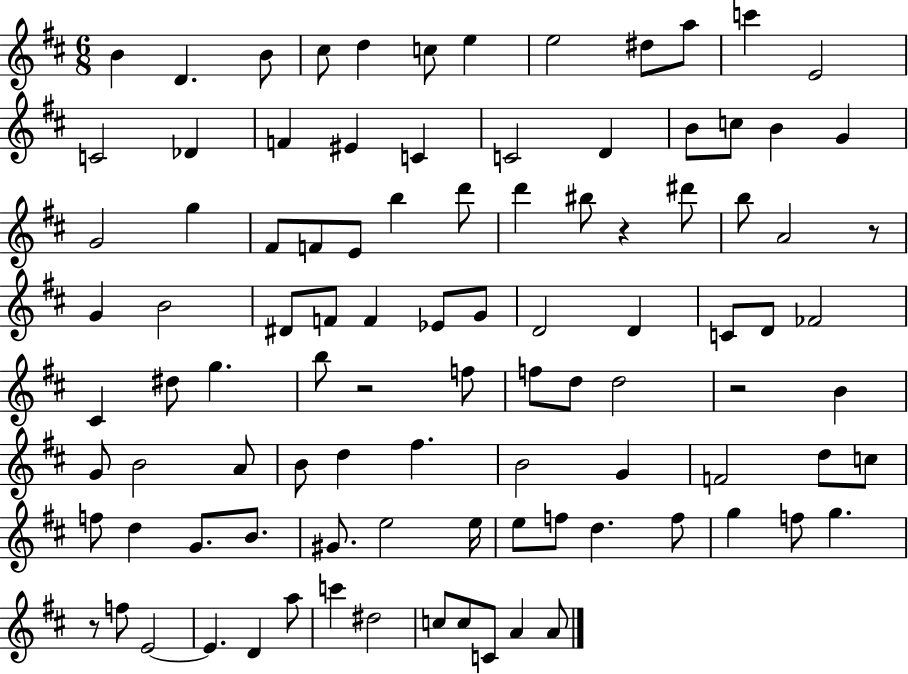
X:1
T:
M:6/8
L:1/8
K:D
B2 D3 B | c d2 =c e2 | e4 ^d a | =c'2 E4 |
=C4 _D2 | =F2 ^E2 =C2 | =C4 D2 | B =c B2 G2 |
G4 g2 | F =F E b2 d' | d'2 ^b z2 ^d' | b A4 z |
G2 B4 | ^D =F =F2 _E G | D4 D2 | =C D _F4 |
C2 ^d g3 | b z4 =f | =f d d4 | z4 B2 |
G B4 A | B d2 f3 | B4 G2 | =F4 d =c |
=f d2 G3/2 B3/2 | ^G3/2 e4 e/2 | e =f d3 =f | g2 =f g3 |
z =f E4- | E3 D2 a | =c'2 ^d4 | =c =c =C A2 A |]